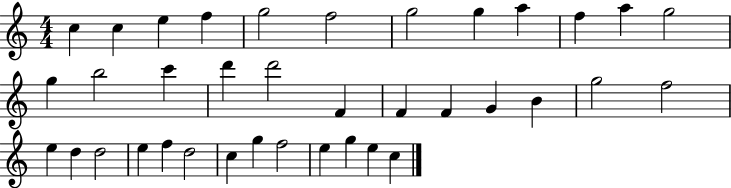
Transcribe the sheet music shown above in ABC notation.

X:1
T:
M:4/4
L:1/8
K:C
c2 c2 e2 f2 | g4 f4 | g4 g2 a2 | f2 a2 g4 |
g2 b4 c'2 | d'2 d'4 F2 | F2 F2 G2 B2 | g4 f4 |
e2 d2 d4 | e2 f2 d4 | c2 g2 f4 | e2 g2 e2 c2 |]